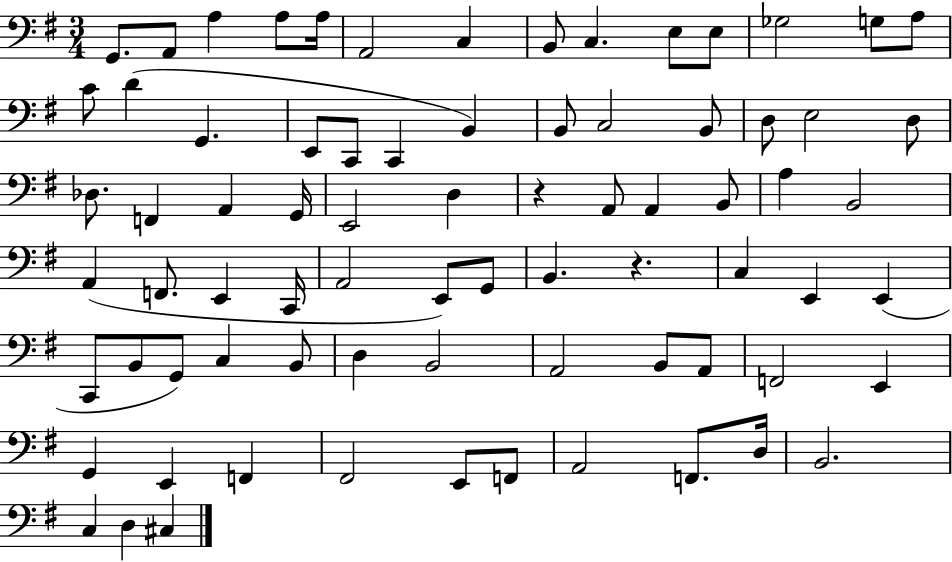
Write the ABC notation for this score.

X:1
T:
M:3/4
L:1/8
K:G clef=bass
G,,3/2 A,, A,2 A, A,/2 | A,,4 C,2 | B,, C,3 E, E, | _G,4 =G, A, |
C (D2 G,,3 | E,, C,, C,,2 B,,2) | B,, C,4 B,, | D, E,4 D, |
_D,3/2 =F,,2 A,,2 G,,/2 | E,,4 D,2 | z2 A,, A,,2 B,, | A,2 B,,4 |
(A,,2 =F,,3/2 E,,2 C,,/2 | A,,4 E,,) G,, | B,,3 z3 | C,2 E,,2 (E,,2 |
C,, B,, G,,) C,2 B,, | D,2 B,,4 | A,,4 B,, A,, | =F,,4 E,,2 |
G,,2 E,,2 =F,,2 | F,,4 E,, =F,, | A,,4 =F,,3/2 D,/2 | B,,6 |
C,2 D,2 ^C,2 |]